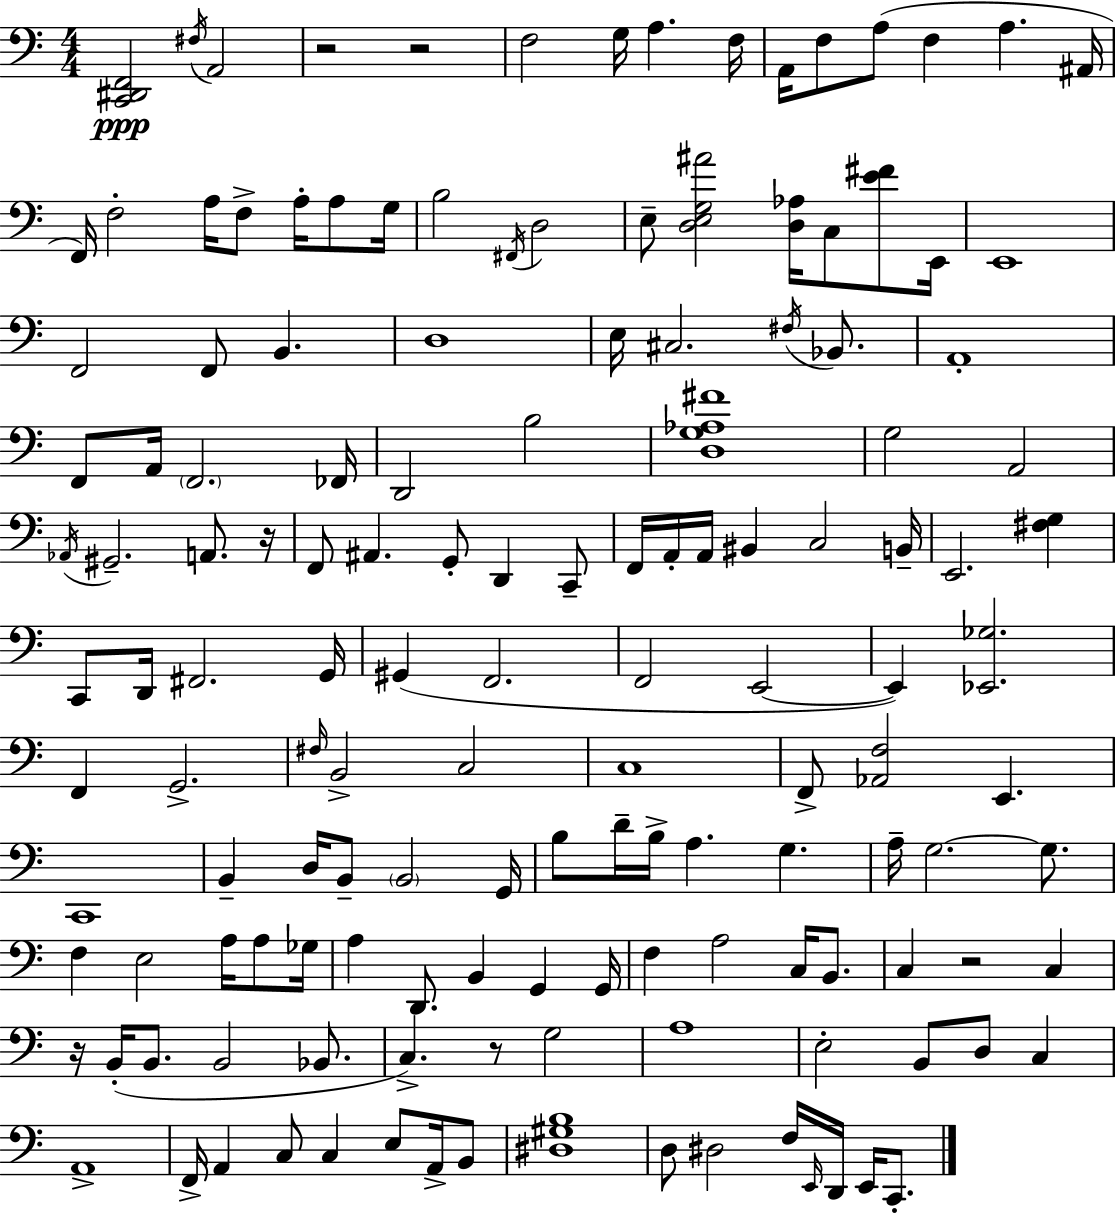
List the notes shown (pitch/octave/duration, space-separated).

[C2,D#2,F2]/h {F#3/s} A2/h R/h R/h F3/h G3/s A3/q. F3/s A2/s F3/e A3/e F3/q A3/q. A#2/s F2/s F3/h A3/s F3/e A3/s A3/e G3/s B3/h {F#2/s} D3/h E3/e [D3,E3,G3,A#4]/h [D3,Ab3]/s C3/e [E4,F#4]/e E2/s E2/w F2/h F2/e B2/q. D3/w E3/s C#3/h. {F#3/s} Bb2/e. A2/w F2/e A2/s F2/h. Fb2/s D2/h B3/h [D3,G3,Ab3,F#4]/w G3/h A2/h {Ab2/s} G#2/h. A2/e. R/s F2/e A#2/q. G2/e D2/q C2/e F2/s A2/s A2/s B#2/q C3/h B2/s E2/h. [F#3,G3]/q C2/e D2/s F#2/h. G2/s G#2/q F2/h. F2/h E2/h E2/q [Eb2,Gb3]/h. F2/q G2/h. {F#3/s} B2/h C3/h C3/w F2/e [Ab2,F3]/h E2/q. C2/w B2/q D3/s B2/e B2/h G2/s B3/e D4/s B3/s A3/q. G3/q. A3/s G3/h. G3/e. F3/q E3/h A3/s A3/e Gb3/s A3/q D2/e. B2/q G2/q G2/s F3/q A3/h C3/s B2/e. C3/q R/h C3/q R/s B2/s B2/e. B2/h Bb2/e. C3/q. R/e G3/h A3/w E3/h B2/e D3/e C3/q A2/w F2/s A2/q C3/e C3/q E3/e A2/s B2/e [D#3,G#3,B3]/w D3/e D#3/h F3/s {E2/s} D2/s E2/s C2/e.